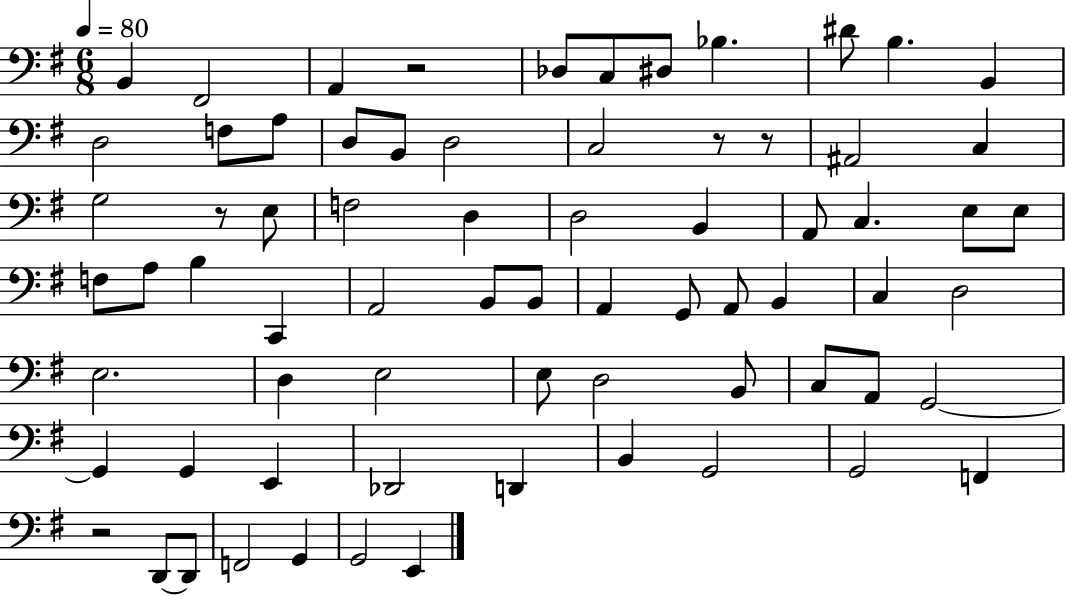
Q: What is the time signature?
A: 6/8